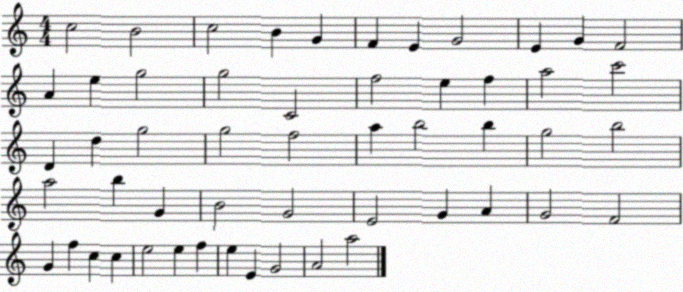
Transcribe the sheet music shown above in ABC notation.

X:1
T:
M:4/4
L:1/8
K:C
c4 B4 | c4 B2 G2 | F2 E2 G4 | E2 G2 F4 |
A2 e2 g4 | g4 C4 | f4 e2 f2 | a4 c'4 |
D2 d2 g4 | g4 f4 | a2 b4 b2 | g4 b4 |
a4 b2 G2 | B4 G4 | E4 G2 A2 | G4 F4 |
G2 f2 c2 c2 | e4 e2 f2 | e2 E2 G4 | A4 a4 |]